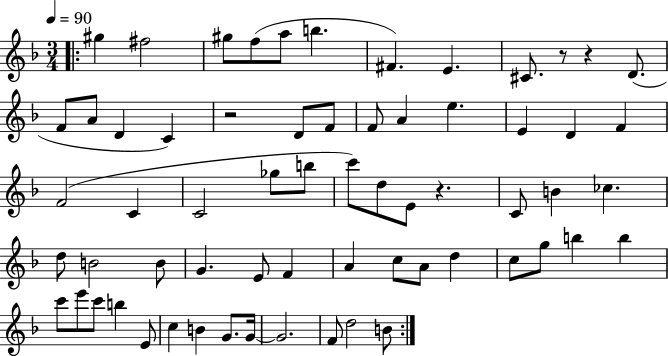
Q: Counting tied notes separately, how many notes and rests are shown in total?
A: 64